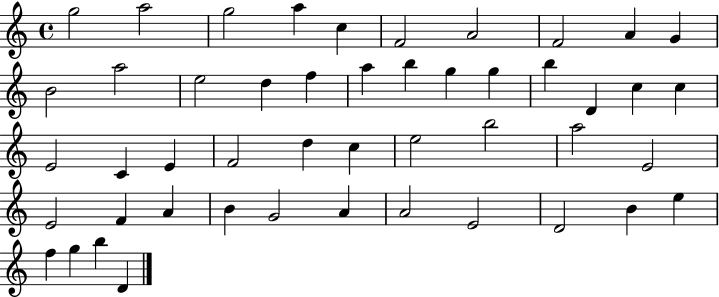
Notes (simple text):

G5/h A5/h G5/h A5/q C5/q F4/h A4/h F4/h A4/q G4/q B4/h A5/h E5/h D5/q F5/q A5/q B5/q G5/q G5/q B5/q D4/q C5/q C5/q E4/h C4/q E4/q F4/h D5/q C5/q E5/h B5/h A5/h E4/h E4/h F4/q A4/q B4/q G4/h A4/q A4/h E4/h D4/h B4/q E5/q F5/q G5/q B5/q D4/q